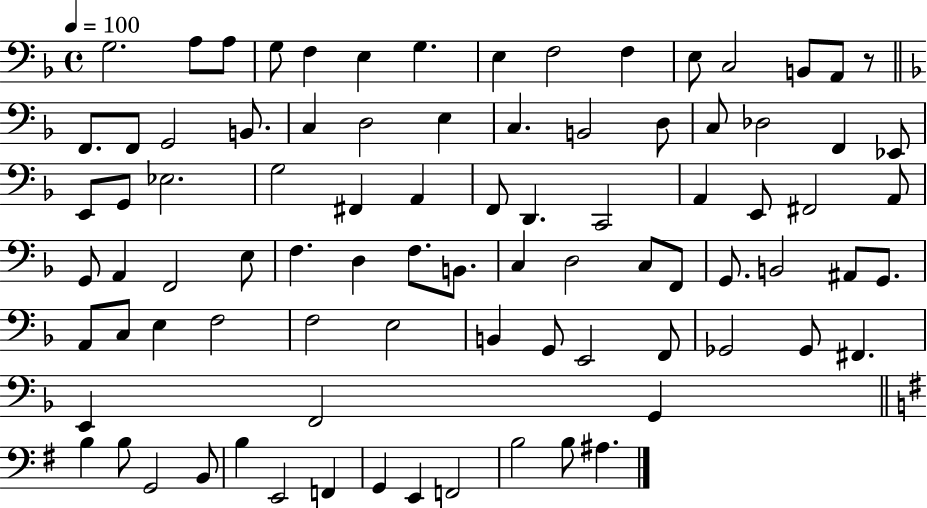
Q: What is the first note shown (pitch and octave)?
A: G3